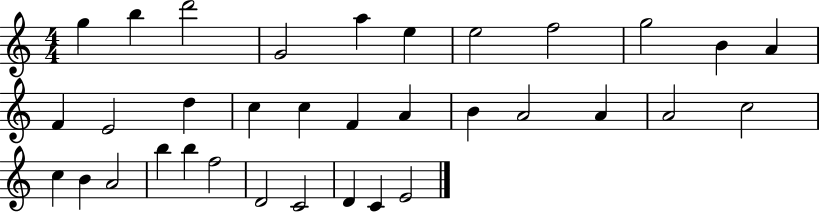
X:1
T:
M:4/4
L:1/8
K:C
g2 b2 d'4 | G4 a2 e2 | e4 f4 | g4 B2 A2 |
F2 E4 d2 | c2 c2 F2 A2 | B2 A4 A2 | A4 c4 |
c2 B2 A4 | b2 b2 f4 | D4 C4 | D2 C2 E4 |]